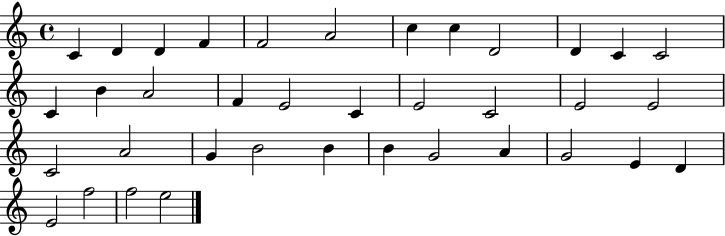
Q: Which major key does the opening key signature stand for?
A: C major